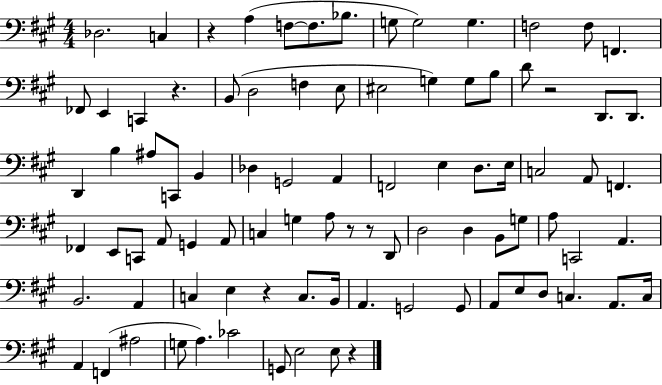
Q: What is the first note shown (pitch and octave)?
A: Db3